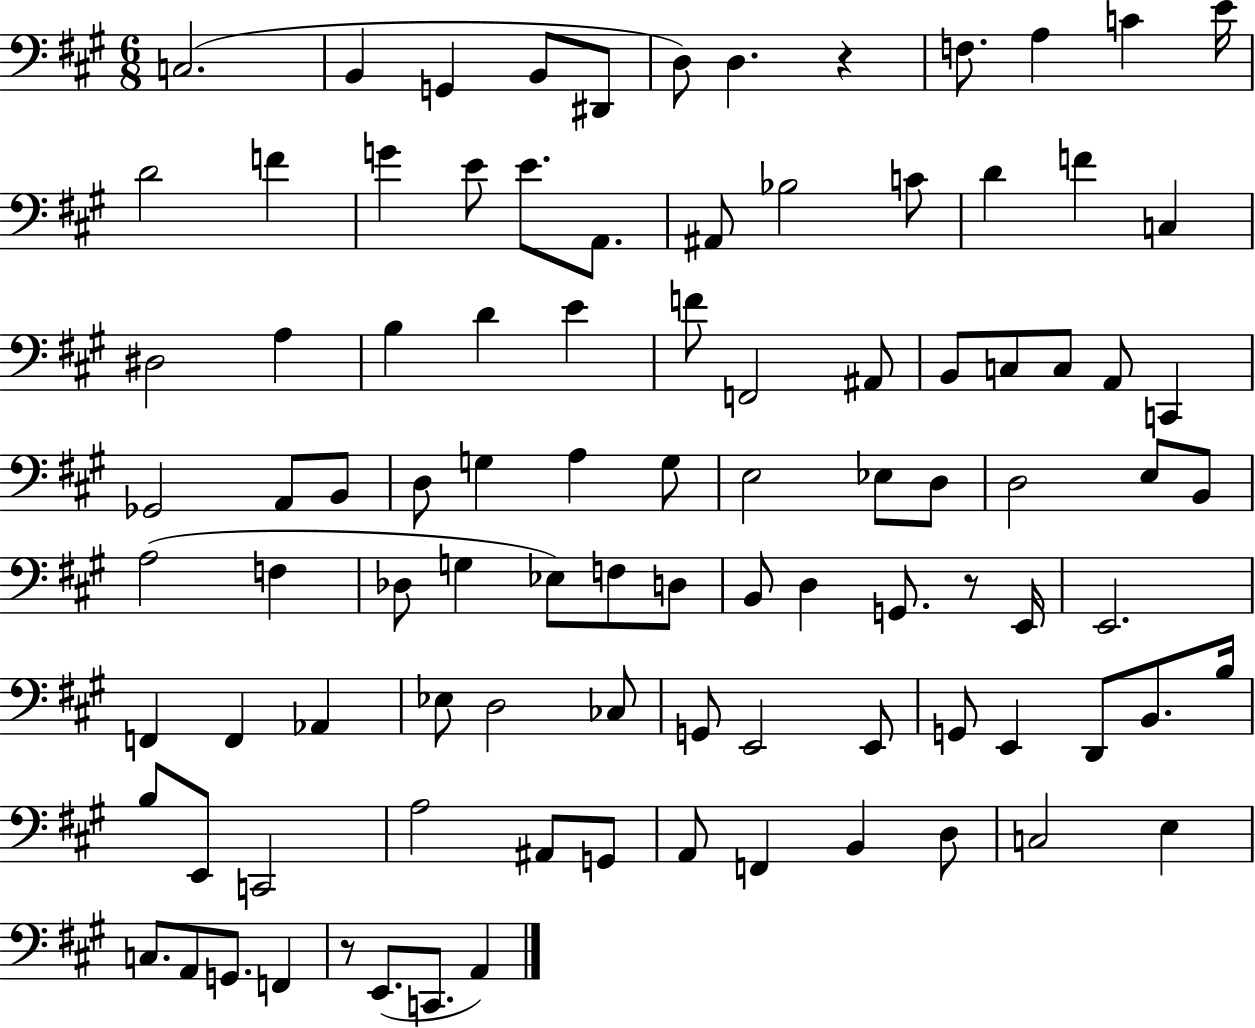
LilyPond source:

{
  \clef bass
  \numericTimeSignature
  \time 6/8
  \key a \major
  c2.( | b,4 g,4 b,8 dis,8 | d8) d4. r4 | f8. a4 c'4 e'16 | \break d'2 f'4 | g'4 e'8 e'8. a,8. | ais,8 bes2 c'8 | d'4 f'4 c4 | \break dis2 a4 | b4 d'4 e'4 | f'8 f,2 ais,8 | b,8 c8 c8 a,8 c,4 | \break ges,2 a,8 b,8 | d8 g4 a4 g8 | e2 ees8 d8 | d2 e8 b,8 | \break a2( f4 | des8 g4 ees8) f8 d8 | b,8 d4 g,8. r8 e,16 | e,2. | \break f,4 f,4 aes,4 | ees8 d2 ces8 | g,8 e,2 e,8 | g,8 e,4 d,8 b,8. b16 | \break b8 e,8 c,2 | a2 ais,8 g,8 | a,8 f,4 b,4 d8 | c2 e4 | \break c8. a,8 g,8. f,4 | r8 e,8.( c,8. a,4) | \bar "|."
}